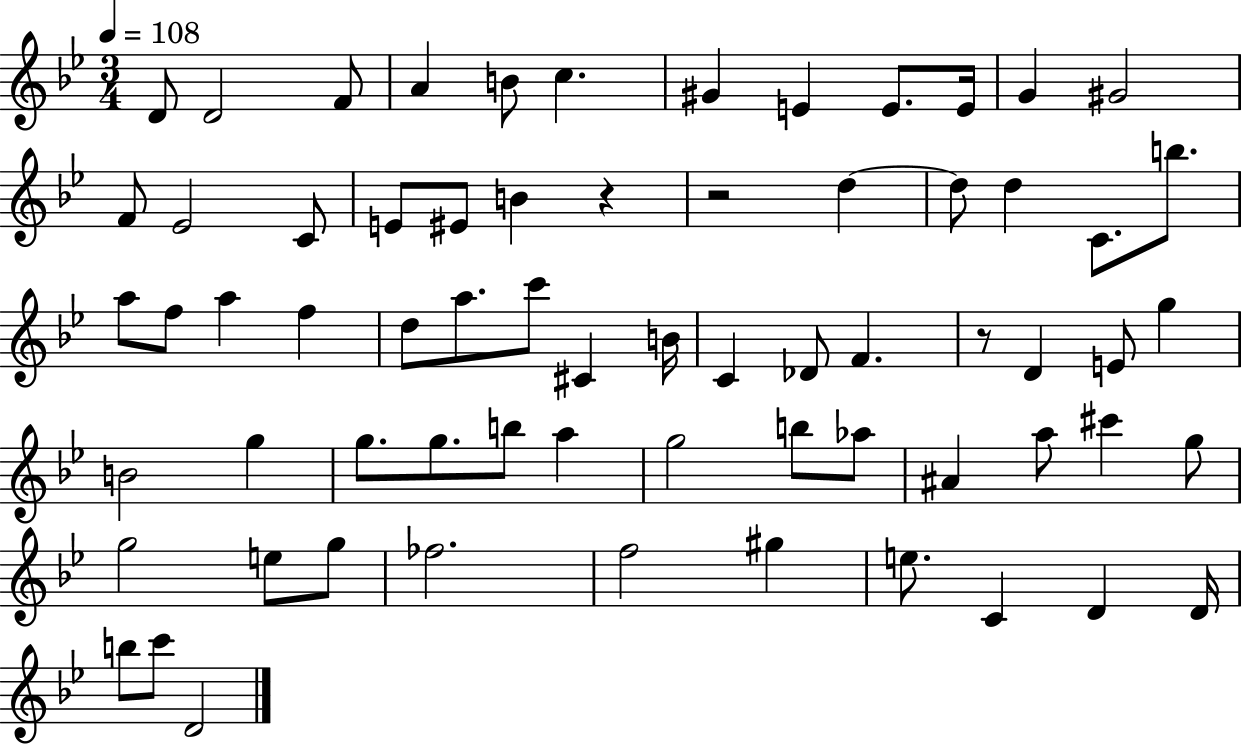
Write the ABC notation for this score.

X:1
T:
M:3/4
L:1/8
Q:1/4=108
K:Bb
D D4 F | A2 =B c3 | ^G2 =E2 =E3/2 =E/2 | G2 ^G4 |
F E4 C | =E ^E =B2 z2 | z4 d2- | d d2 C3/2 =b3/2 |
a f a2 f2 | d a3/2 c' ^C2 =B/2 | C2 _D F3 | z D2 =E g2 |
=B4 g2 | g3/2 g3/2 =b a2 | g4 =b _a | ^A2 =a ^c'2 g |
g4 =e g | _f6 | f4 ^g2 | =e3/2 C2 D2 D/2 |
=b c' D4 |]